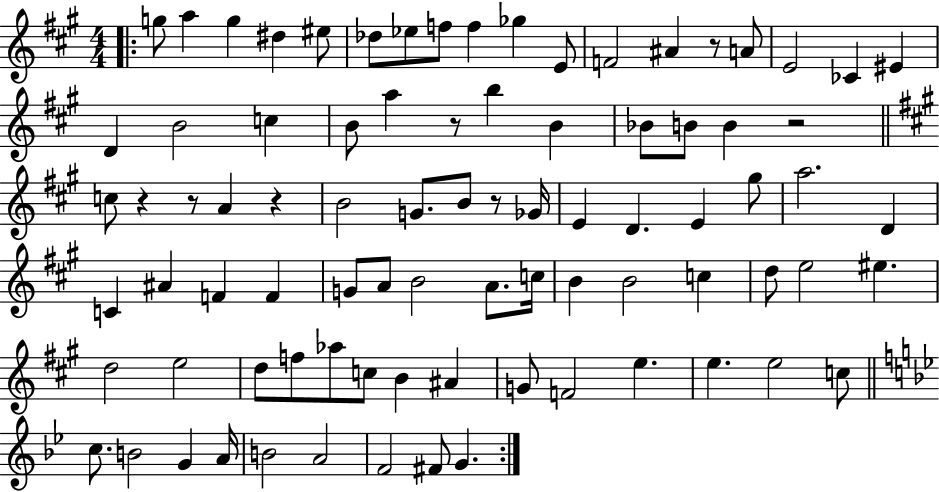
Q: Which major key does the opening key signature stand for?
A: A major